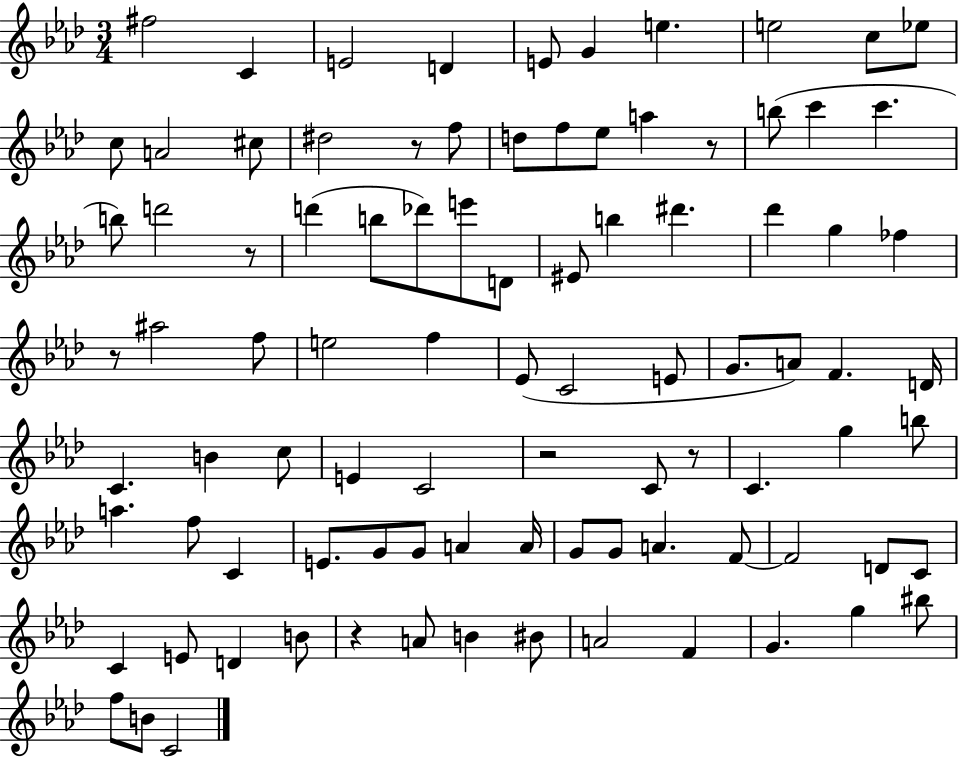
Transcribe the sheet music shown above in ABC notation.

X:1
T:
M:3/4
L:1/8
K:Ab
^f4 C2 | =E4 =D2 | =E G2 =e3 | =e4 c _e |
c =A4 ^c | ^d4 z f | =d f e =a2 z | (=b c'2 c'3 |
=b) =d'4 z | (=d'2 =b _d') =e' =D | ^E =b2 ^d'3 | d'2 g2 _f2 |
z ^a4 f | =e4 f2 | (E C4 =E | G3/2 =A) F3 =D/2 |
C3 =B2 c | =E2 C4 | z4 C z | C3 g2 =b |
=a3 f C2 | =E3/2 G G =A2 =A/2 | G G =A3 F- | F4 =D C |
C2 =E =D2 =B | z2 =A =B2 ^B | =A4 F2 | G3 g2 ^b |
f =B C4 |]